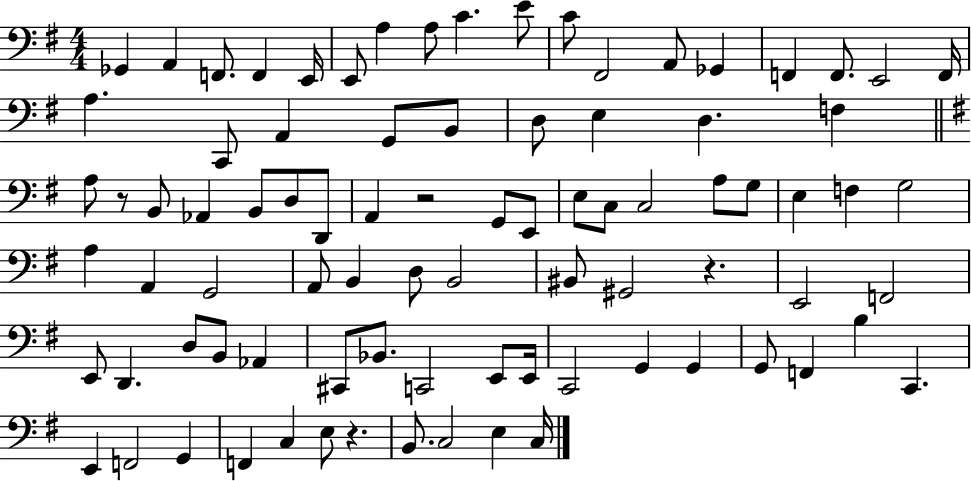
X:1
T:
M:4/4
L:1/8
K:G clef=bass
_G,,2 A,,2 =F,,3/2 =F,,2 E,,/2 | E,, A,2 A, C3 E | C F,,4 A,, _G,,2 | =F,,2 =F,,3/2 E,,4 =F,,/2 |
A,3 C,, A,,2 G,, B,, | D, E,2 D,3 =F,2 ||
K:Em clef=bass
A, z B,, _A,,2 B,, D, D,, | A,,2 z4 G,, E,, | E, C, C,4 A, G, | E,2 =F,2 G,4 |
A,2 A,,2 G,,4 | A,, B,,2 D, B,,4 | ^B,, ^G,,4 z3 | E,,4 =F,,4 |
E,, D,,3 D, B,, _A,,2 | ^C,, _B,,3/2 =C,,4 E,, E,,/2 | C,,4 G,,2 G,,2 | G,, =F,,2 B,2 C,,3 |
E,,2 =F,,4 G,,2 | =F,,2 C,2 E, z3 | B,,3/2 C,4 E,2 C,/2 |]